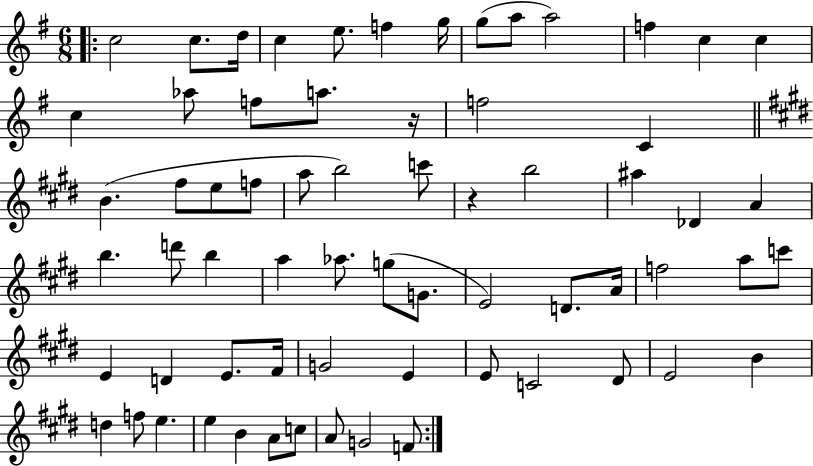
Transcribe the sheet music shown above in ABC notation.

X:1
T:
M:6/8
L:1/8
K:G
|: c4 c3/2 d/2 | c2 e3/2 =f2 g/2 | (g a a4) | =f2 c2 c2 |
c2 _a =f =a3/2 z/2 | =f4 C2 ||
K:E
(B3 f e =f | a b4) =c' | z2 b4 | ^a2 _D2 =A2 |
b3 =d' b2 | a2 _a3/2 (=g =G3/2 | E4) =D3/2 A/2 | =f4 a =c' |
E2 =D2 E3/2 F/2 | =G4 E2 | E =C4 D | E4 B2 |
=d2 =f e3 | e2 B2 A =c | A =G4 =F :|